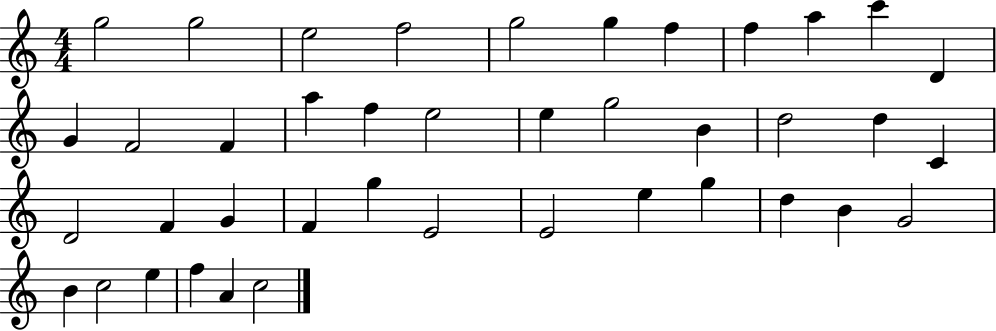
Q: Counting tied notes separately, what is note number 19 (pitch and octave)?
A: G5